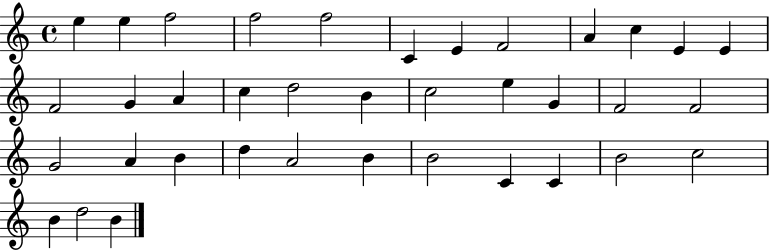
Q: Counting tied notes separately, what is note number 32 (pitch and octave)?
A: C4